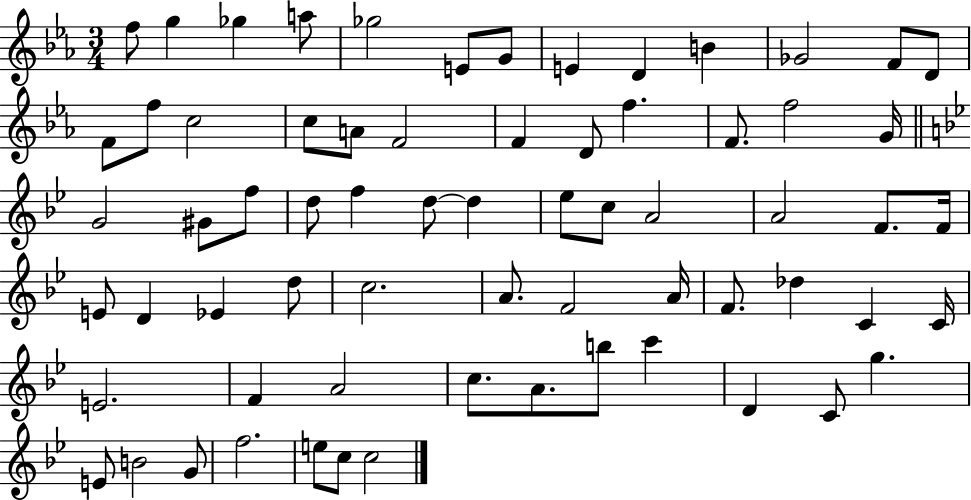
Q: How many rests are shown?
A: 0